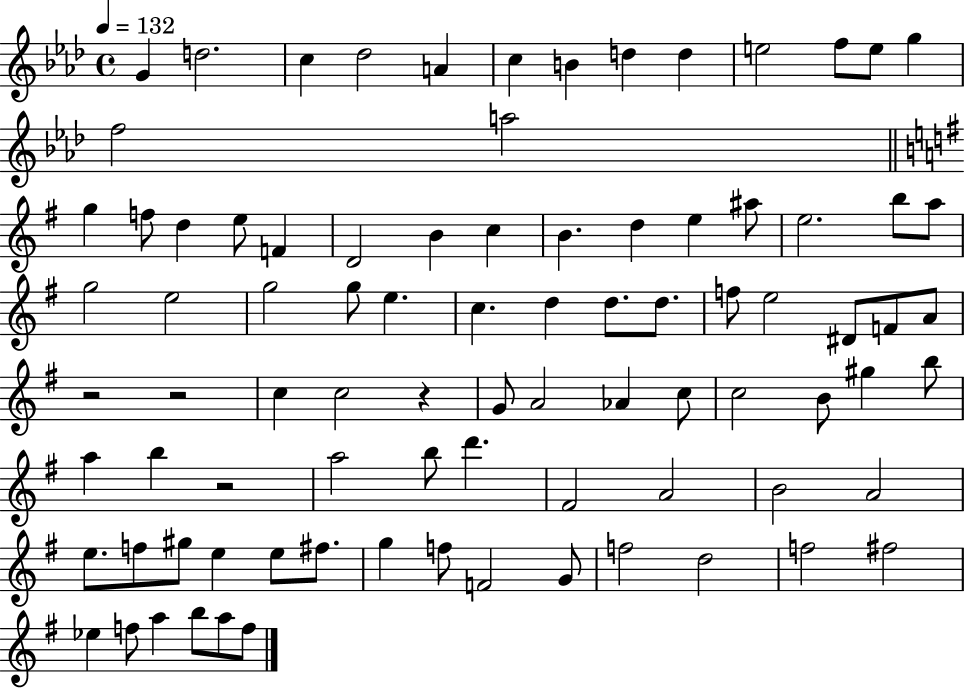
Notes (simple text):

G4/q D5/h. C5/q Db5/h A4/q C5/q B4/q D5/q D5/q E5/h F5/e E5/e G5/q F5/h A5/h G5/q F5/e D5/q E5/e F4/q D4/h B4/q C5/q B4/q. D5/q E5/q A#5/e E5/h. B5/e A5/e G5/h E5/h G5/h G5/e E5/q. C5/q. D5/q D5/e. D5/e. F5/e E5/h D#4/e F4/e A4/e R/h R/h C5/q C5/h R/q G4/e A4/h Ab4/q C5/e C5/h B4/e G#5/q B5/e A5/q B5/q R/h A5/h B5/e D6/q. F#4/h A4/h B4/h A4/h E5/e. F5/e G#5/e E5/q E5/e F#5/e. G5/q F5/e F4/h G4/e F5/h D5/h F5/h F#5/h Eb5/q F5/e A5/q B5/e A5/e F5/e